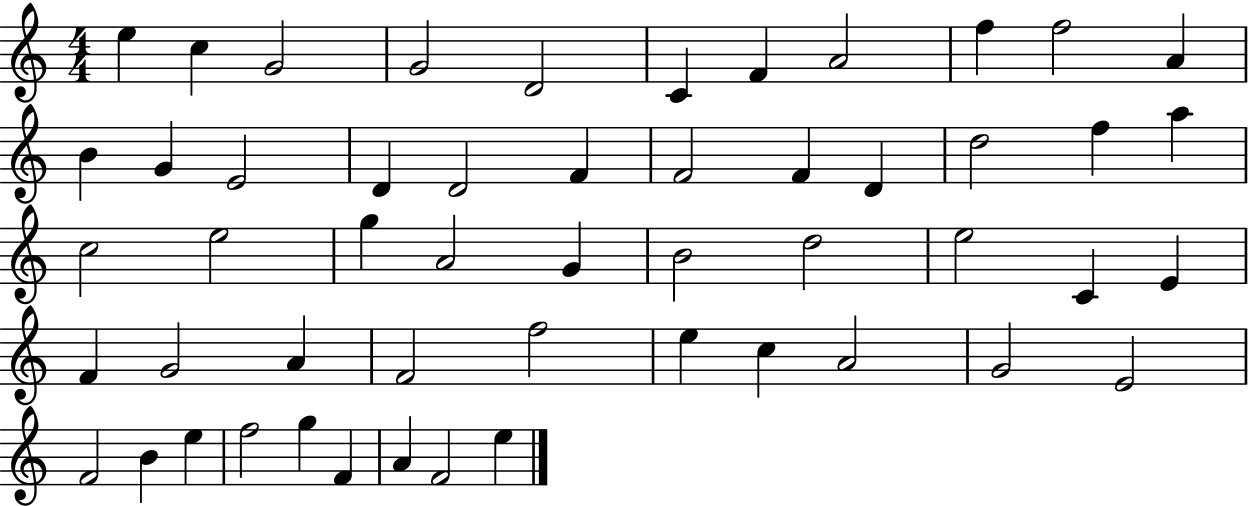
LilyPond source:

{
  \clef treble
  \numericTimeSignature
  \time 4/4
  \key c \major
  e''4 c''4 g'2 | g'2 d'2 | c'4 f'4 a'2 | f''4 f''2 a'4 | \break b'4 g'4 e'2 | d'4 d'2 f'4 | f'2 f'4 d'4 | d''2 f''4 a''4 | \break c''2 e''2 | g''4 a'2 g'4 | b'2 d''2 | e''2 c'4 e'4 | \break f'4 g'2 a'4 | f'2 f''2 | e''4 c''4 a'2 | g'2 e'2 | \break f'2 b'4 e''4 | f''2 g''4 f'4 | a'4 f'2 e''4 | \bar "|."
}